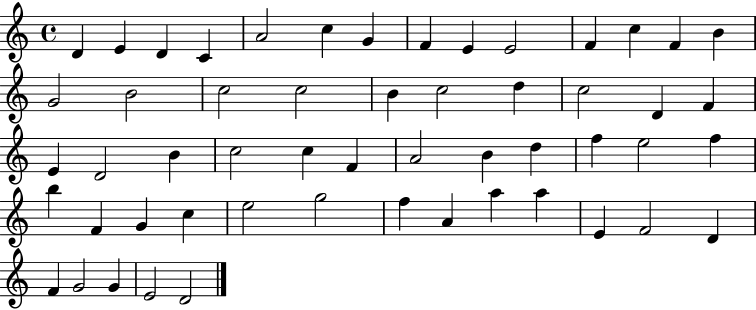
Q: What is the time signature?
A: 4/4